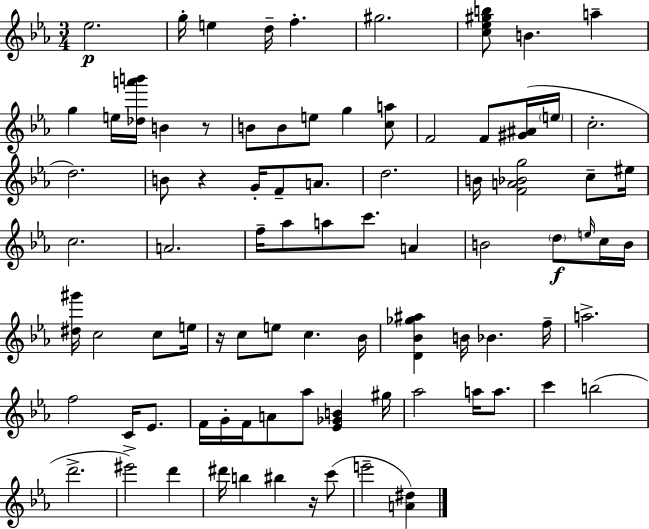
Eb5/h. G5/s E5/q D5/s F5/q. G#5/h. [C5,Eb5,G#5,B5]/e B4/q. A5/q G5/q E5/s [Db5,A6,B6]/s B4/q R/e B4/e B4/e E5/e G5/q [C5,A5]/e F4/h F4/e [G#4,A#4]/s E5/s C5/h. D5/h. B4/e R/q G4/s F4/e A4/e. D5/h. B4/s [F4,A4,Bb4,G5]/h C5/e E#5/s C5/h. A4/h. F5/s Ab5/e A5/e C6/e. A4/q B4/h D5/e {E5/s} C5/s B4/s [D#5,G#6]/s C5/h C5/e E5/s R/s C5/e E5/e C5/q. Bb4/s [D4,Bb4,Gb5,A#5]/q B4/s Bb4/q. F5/s A5/h. F5/h C4/s Eb4/e. F4/s G4/s F4/s A4/e Ab5/e [Eb4,Gb4,B4]/q G#5/s Ab5/h A5/s A5/e. C6/q B5/h D6/h. E#6/h D6/q D#6/s B5/q B#5/q R/s C6/e E6/h [A4,D#5]/q